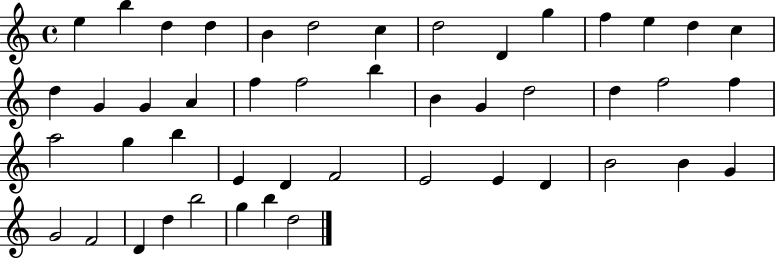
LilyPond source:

{
  \clef treble
  \time 4/4
  \defaultTimeSignature
  \key c \major
  e''4 b''4 d''4 d''4 | b'4 d''2 c''4 | d''2 d'4 g''4 | f''4 e''4 d''4 c''4 | \break d''4 g'4 g'4 a'4 | f''4 f''2 b''4 | b'4 g'4 d''2 | d''4 f''2 f''4 | \break a''2 g''4 b''4 | e'4 d'4 f'2 | e'2 e'4 d'4 | b'2 b'4 g'4 | \break g'2 f'2 | d'4 d''4 b''2 | g''4 b''4 d''2 | \bar "|."
}